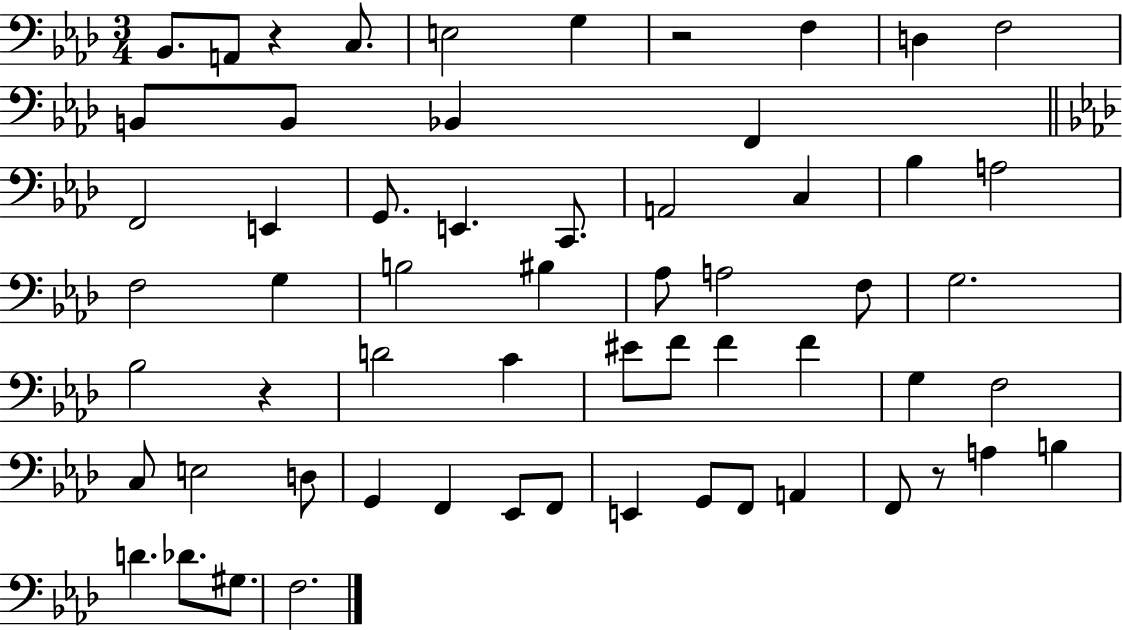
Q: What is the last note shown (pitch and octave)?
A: F3